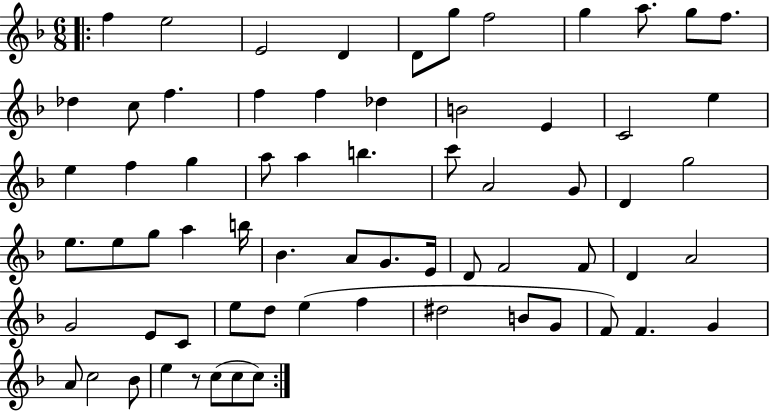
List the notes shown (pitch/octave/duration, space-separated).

F5/q E5/h E4/h D4/q D4/e G5/e F5/h G5/q A5/e. G5/e F5/e. Db5/q C5/e F5/q. F5/q F5/q Db5/q B4/h E4/q C4/h E5/q E5/q F5/q G5/q A5/e A5/q B5/q. C6/e A4/h G4/e D4/q G5/h E5/e. E5/e G5/e A5/q B5/s Bb4/q. A4/e G4/e. E4/s D4/e F4/h F4/e D4/q A4/h G4/h E4/e C4/e E5/e D5/e E5/q F5/q D#5/h B4/e G4/e F4/e F4/q. G4/q A4/e C5/h Bb4/e E5/q R/e C5/e C5/e C5/e